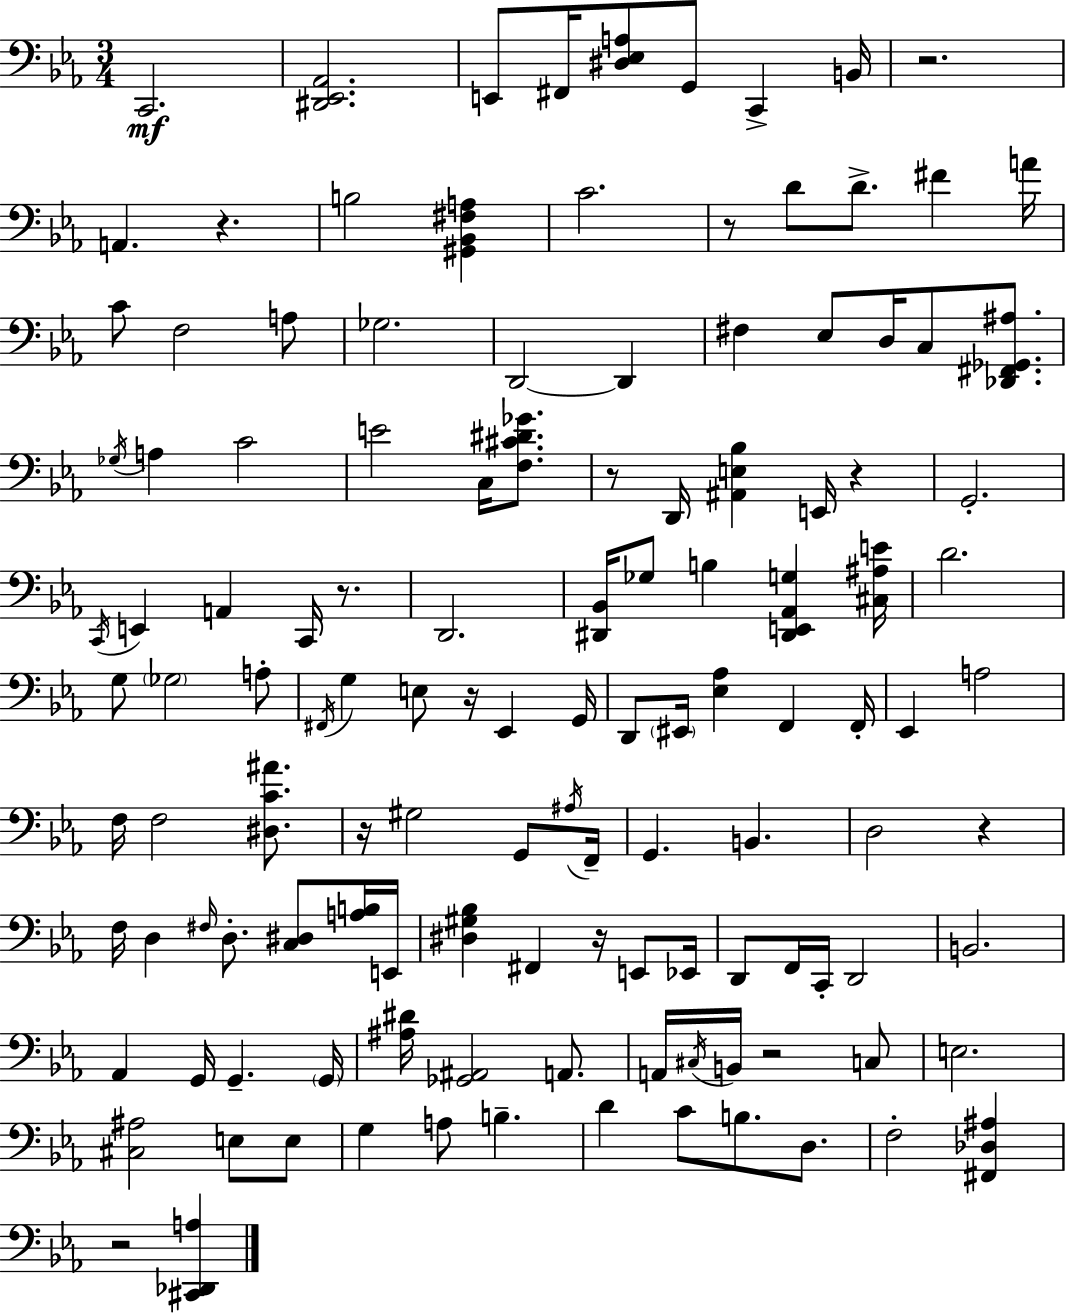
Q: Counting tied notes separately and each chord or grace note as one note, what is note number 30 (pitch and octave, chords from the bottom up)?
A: C4